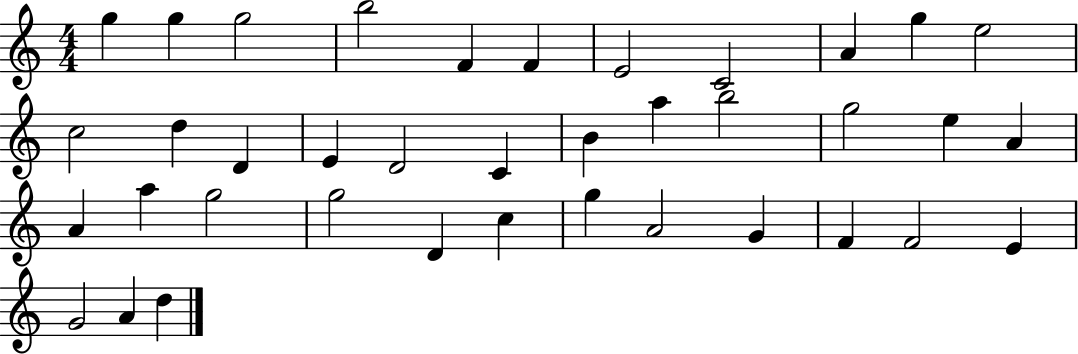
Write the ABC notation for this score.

X:1
T:
M:4/4
L:1/8
K:C
g2 g2 g4 | b4 F2 F2 | E4 C4 | A2 g2 e4 |
c4 d2 D2 | E2 D4 C2 | B2 a2 b4 | g4 e2 A2 |
A2 a2 g4 | g4 D2 c2 | g2 A4 G2 | F2 F4 E2 |
G4 A2 d2 |]